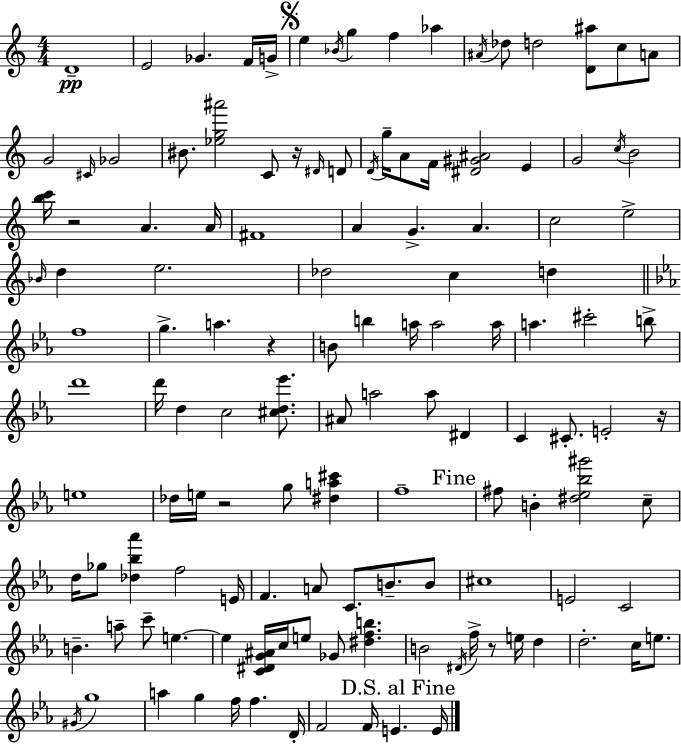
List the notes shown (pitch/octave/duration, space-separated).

D4/w E4/h Gb4/q. F4/s G4/s E5/q {Bb4/s} G5/q F5/q Ab5/q {A#4/s} Db5/e D5/h [D4,A#5]/e C5/e A4/e G4/h {C#4/s} Gb4/h B#4/e. [Eb5,G5,A#6]/h C4/e R/s {D#4/s} D4/e {D4/s} G5/s A4/e F4/s [D#4,G#4,A#4]/h E4/q G4/h {C5/s} B4/h [B5,C6]/s R/h A4/q. A4/s F#4/w A4/q G4/q. A4/q. C5/h E5/h {Bb4/s} D5/q E5/h. Db5/h C5/q D5/q F5/w G5/q. A5/q. R/q B4/e B5/q A5/s A5/h A5/s A5/q. C#6/h B5/e D6/w D6/s D5/q C5/h [C#5,D5,Eb6]/e. A#4/e A5/h A5/e D#4/q C4/q C#4/e. E4/h R/s E5/w Db5/s E5/s R/h G5/e [D#5,A5,C#6]/q F5/w F#5/e B4/q [D#5,Eb5,Bb5,G#6]/h C5/e D5/s Gb5/e [Db5,Bb5,Ab6]/q F5/h E4/s F4/q. A4/e C4/e. B4/e. B4/e C#5/w E4/h C4/h B4/q. A5/e C6/e E5/q. E5/q [C4,D#4,G4,A#4]/s C5/s E5/e Gb4/e [D#5,F5,B5]/q. B4/h {D#4/s} F5/s R/e E5/s D5/q D5/h. C5/s E5/e. {G#4/s} G5/w A5/q G5/q F5/s F5/q. D4/s F4/h F4/s E4/q. E4/s